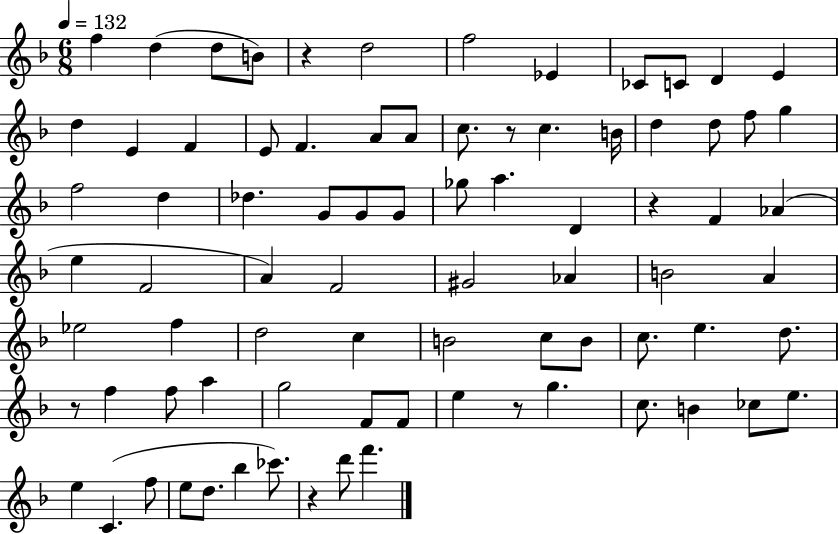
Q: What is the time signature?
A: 6/8